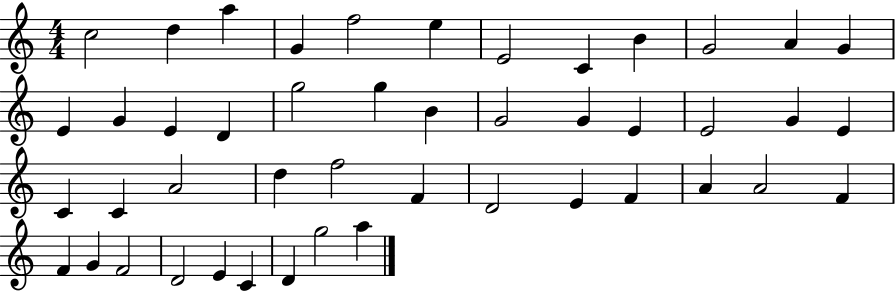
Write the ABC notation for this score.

X:1
T:
M:4/4
L:1/8
K:C
c4 d2 a2 | G2 f4 e2 | E4 C2 B2 | G4 A2 G2 |
E2 G2 E2 D2 | g4 g2 B2 | G4 G2 E2 | E4 G2 E2 |
C2 C2 A4 | d2 f4 F2 | D4 E2 F2 | A2 A4 F2 |
F2 G2 F4 | D4 E2 C2 | D2 g4 a2 |]